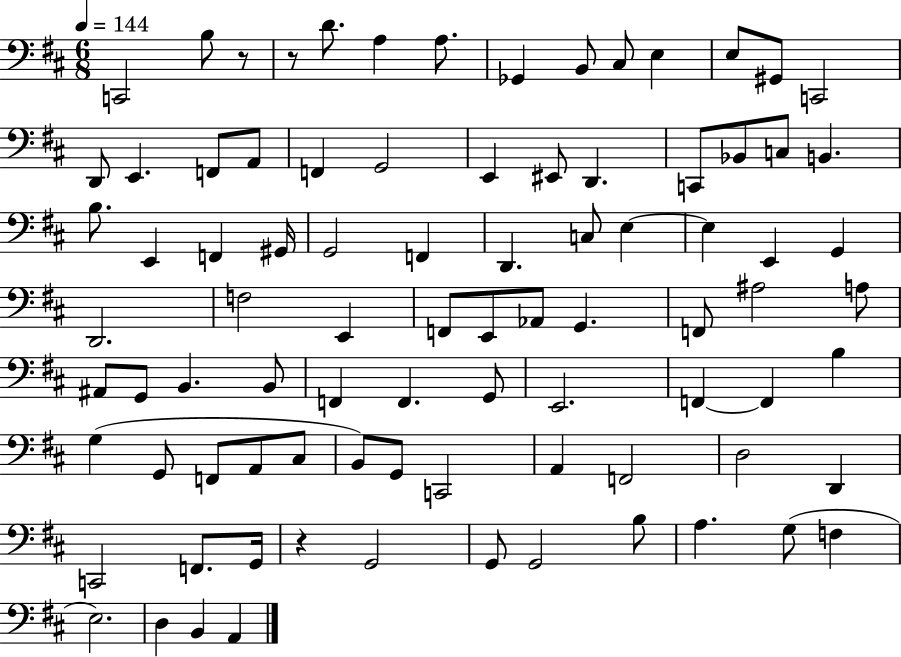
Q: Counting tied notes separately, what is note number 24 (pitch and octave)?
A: C3